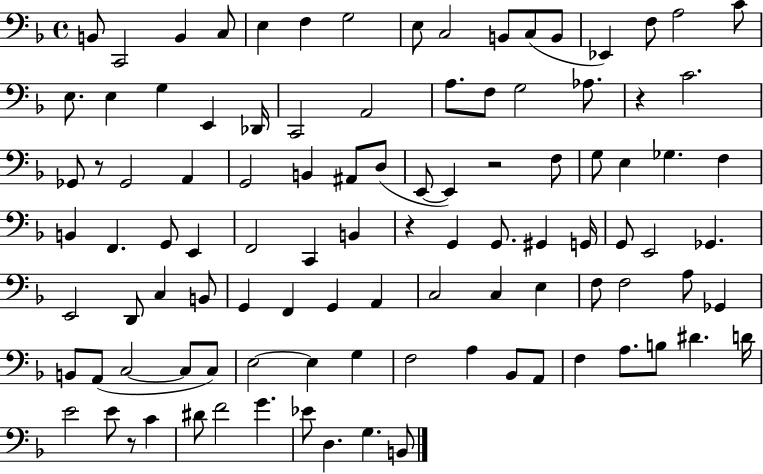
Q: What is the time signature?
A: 4/4